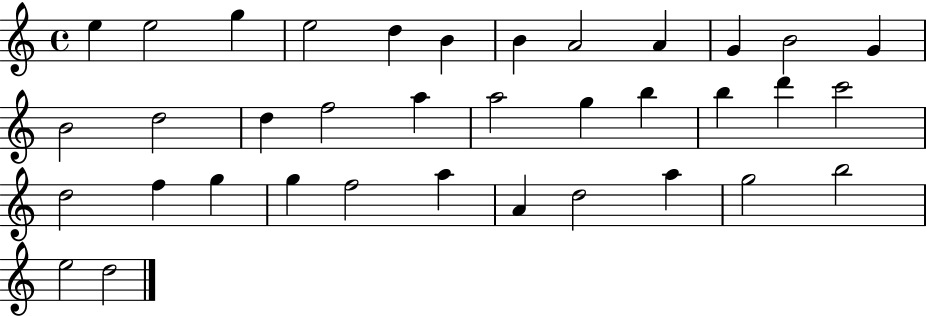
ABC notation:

X:1
T:
M:C
L:1/8
K:C
e2 e4 g2 | e4 d2 B2 | B2 A4 A2 | G2 B4 G2 |
B4 d4 | d2 f4 a2 | a4 g2 b2 | b2 d'2 c'4 |
d4 f2 g2 | g2 f4 a2 | A2 d4 a2 | g4 b4 |
e4 d4 |]